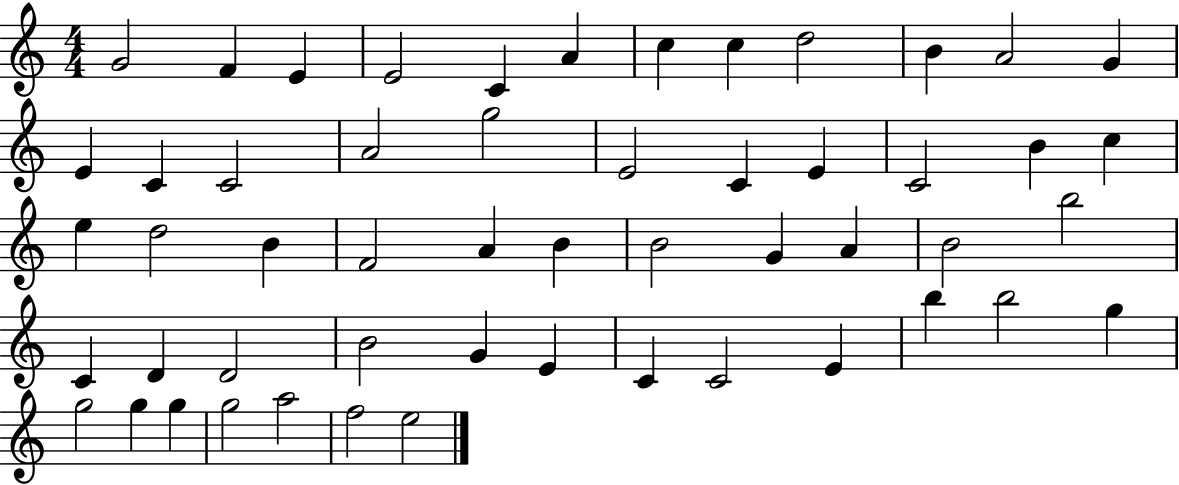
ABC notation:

X:1
T:
M:4/4
L:1/8
K:C
G4 F2 E2 | E4 C2 A2 | c2 c2 d4 | B2 A4 G2 |
E2 C2 C4 | A4 g4 | E4 C2 E2 | C4 B2 c2 |
e2 d4 B2 | F4 A2 B2 | B4 G2 A2 | B4 b4 |
C2 D2 D4 | B4 G2 E2 | C2 C4 E2 | b2 b4 g2 |
g4 g2 g2 | g4 a4 | f4 e4 |]